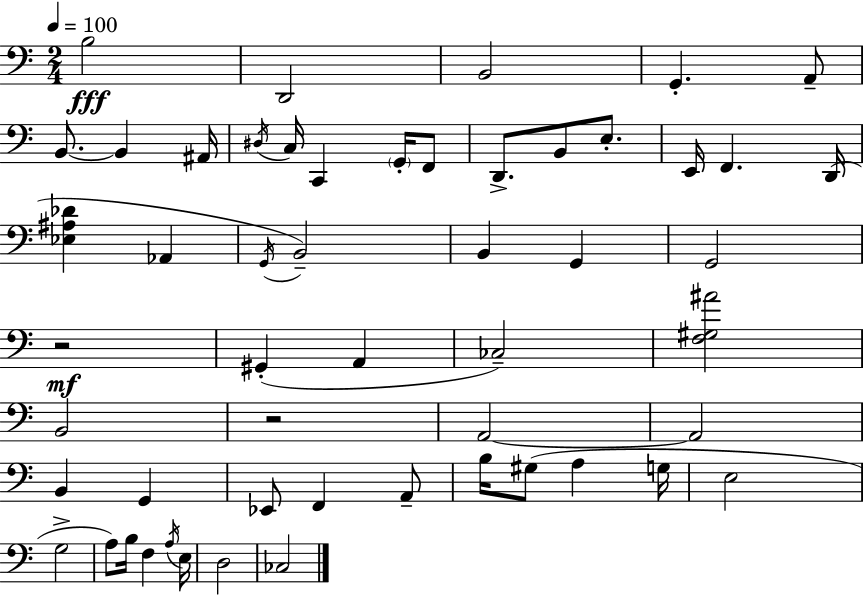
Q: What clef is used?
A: bass